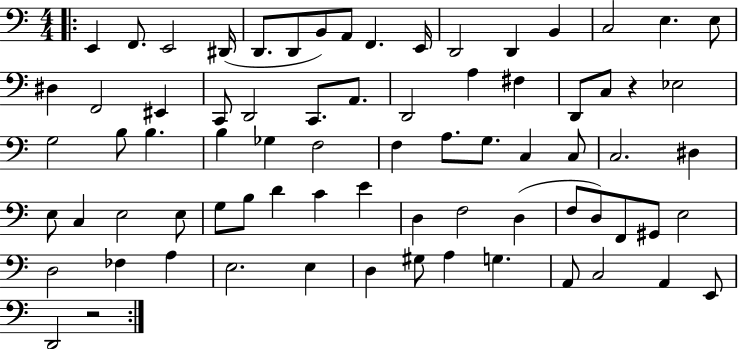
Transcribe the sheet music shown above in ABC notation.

X:1
T:
M:4/4
L:1/8
K:C clef=bass
|: E,,2 F,,3/2 E,,4 (^D,,/2 | D,,3/2 D,, B,,) A,, F,,3 E,,/2 | D,,4 D,,2 B,,2 | C,4 E,3 E, |
^D,2 F,,4 ^E,,2 | C,, D,,4 C,,3/2 A,,3/2 | D,,4 A,2 ^F,2 | D,, C, z2 _E,4 |
G,4 B, B,3 | B,2 _G,2 F,4 | F,2 A,3/2 G,3/2 C,2 C, | C,6 ^D,2 |
E, C,2 E,4 E, | G, B, D2 C2 E2 | D,2 F,4 (D,2 | F, D,) F,, ^G,, E,4 |
D,4 _F,2 A,2 | E,6 E,2 | D,2 ^G, A,2 =G,3 | A,, C,4 A,,2 E,, |
D,,4 z4 :|